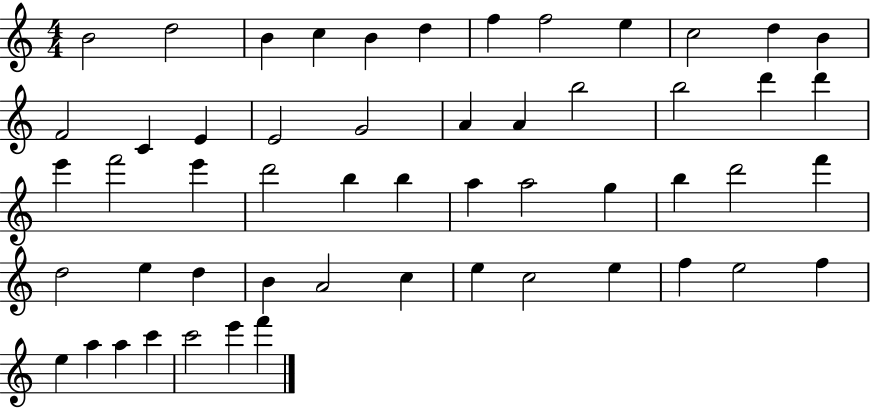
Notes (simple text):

B4/h D5/h B4/q C5/q B4/q D5/q F5/q F5/h E5/q C5/h D5/q B4/q F4/h C4/q E4/q E4/h G4/h A4/q A4/q B5/h B5/h D6/q D6/q E6/q F6/h E6/q D6/h B5/q B5/q A5/q A5/h G5/q B5/q D6/h F6/q D5/h E5/q D5/q B4/q A4/h C5/q E5/q C5/h E5/q F5/q E5/h F5/q E5/q A5/q A5/q C6/q C6/h E6/q F6/q